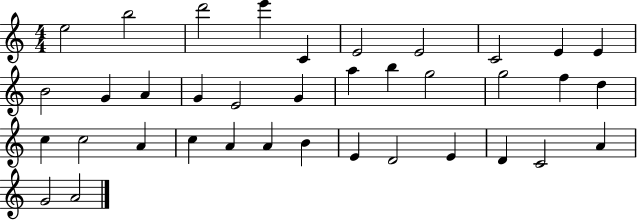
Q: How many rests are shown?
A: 0